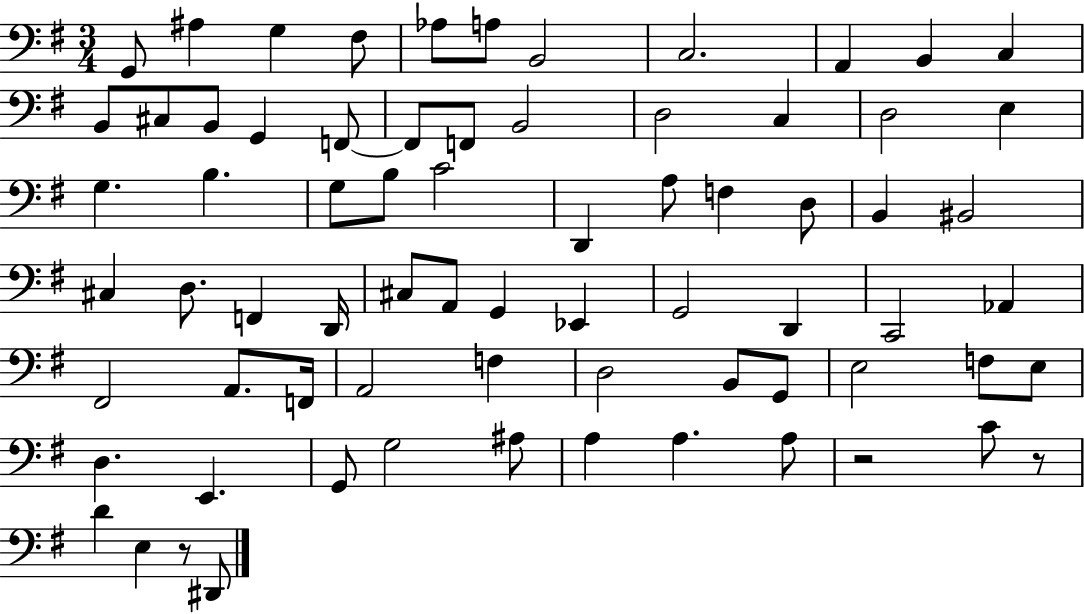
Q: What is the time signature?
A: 3/4